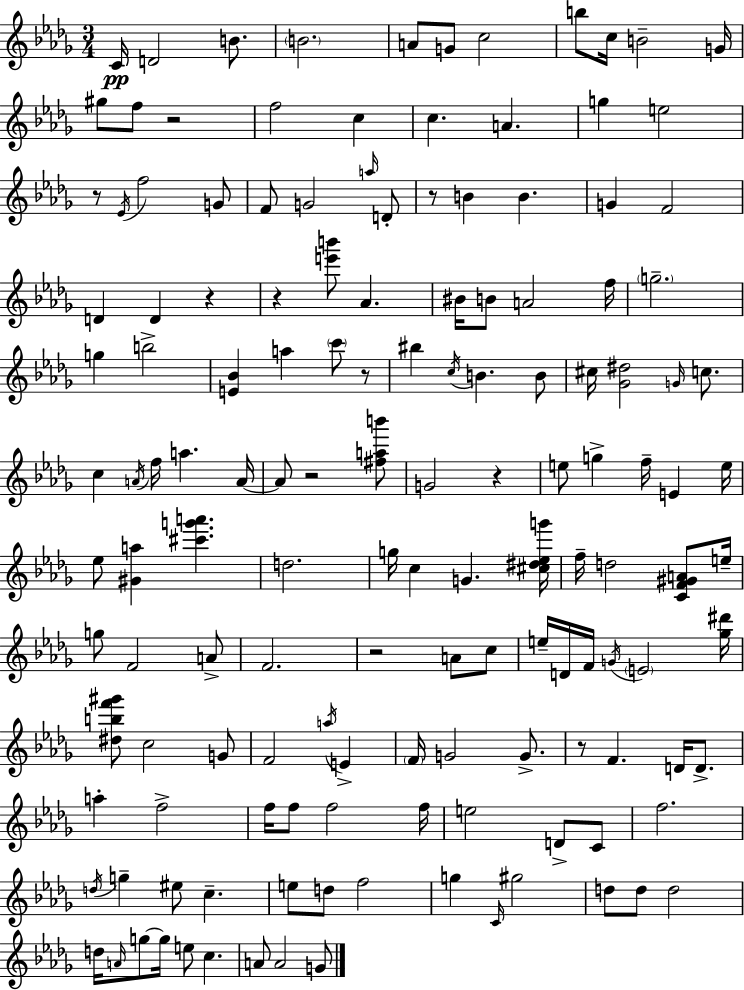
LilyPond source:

{
  \clef treble
  \numericTimeSignature
  \time 3/4
  \key bes \minor
  c'16\pp d'2 b'8. | \parenthesize b'2. | a'8 g'8 c''2 | b''8 c''16 b'2-- g'16 | \break gis''8 f''8 r2 | f''2 c''4 | c''4. a'4. | g''4 e''2 | \break r8 \acciaccatura { ees'16 } f''2 g'8 | f'8 g'2 \grace { a''16 } d'8-. | r8 b'4 b'4. | g'4 f'2 | \break d'4 d'4 r4 | r4 <e''' b'''>8 aes'4. | bis'16 b'8 a'2 f''16 | \parenthesize g''2.-- | \break g''4 b''2-> | <e' bes'>4 a''4 \parenthesize c'''8 r8 | bis''4 \acciaccatura { c''16 } b'4. b'8 | cis''16 <ges' dis''>2 \grace { g'16 } c''8. | \break c''4 \acciaccatura { a'16 } f''16 a''4. a'16~ | a'8 r2 <fis'' a'' b'''>8 | g'2 r4 | e''8 g''4-> f''16-- e'4 e''16 | \break ees''8 <gis' a''>4 <cis''' g''' a'''>4. | d''2. | g''16 c''4 g'4. <cis'' dis'' ees'' g'''>16 | f''16-- d''2 <c' f' gis' a'>8 e''16-- | \break g''8 f'2 a'8-> | f'2. | r2 a'8 c''8 | e''16-- d'16 f'16 \acciaccatura { g'16 } \parenthesize e'2 <ges'' dis'''>16 | \break <dis'' b'' f''' gis'''>8 c''2 g'8 | f'2 \acciaccatura { a''16 } e'4-> | \parenthesize f'16 g'2 g'8.-> | r8 f'4. d'16 d'8.-> | \break a''4-. f''2-> | f''16 f''8 f''2 f''16 | e''2 d'8-> c'8 | f''2. | \break \acciaccatura { d''16 } g''4-- eis''8 c''4.-- | e''8 d''8 f''2 | g''4 \grace { c'16 } gis''2 | d''8 d''8 d''2 | \break d''16 \grace { a'16 } g''8~ g''16 e''8 c''4. | a'8 a'2 g'8 | \bar "|."
}